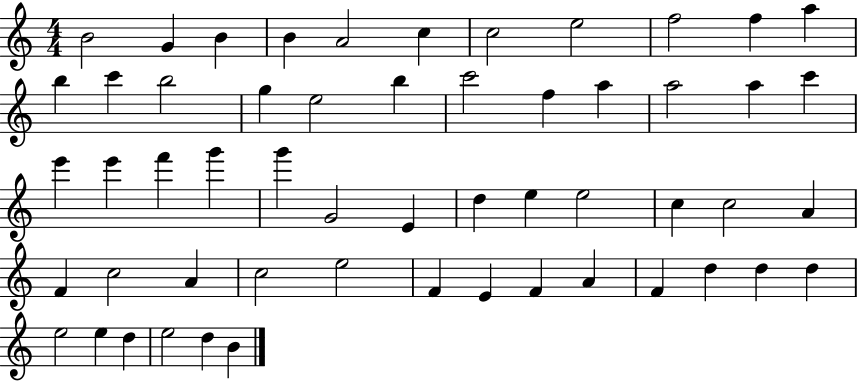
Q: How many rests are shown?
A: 0